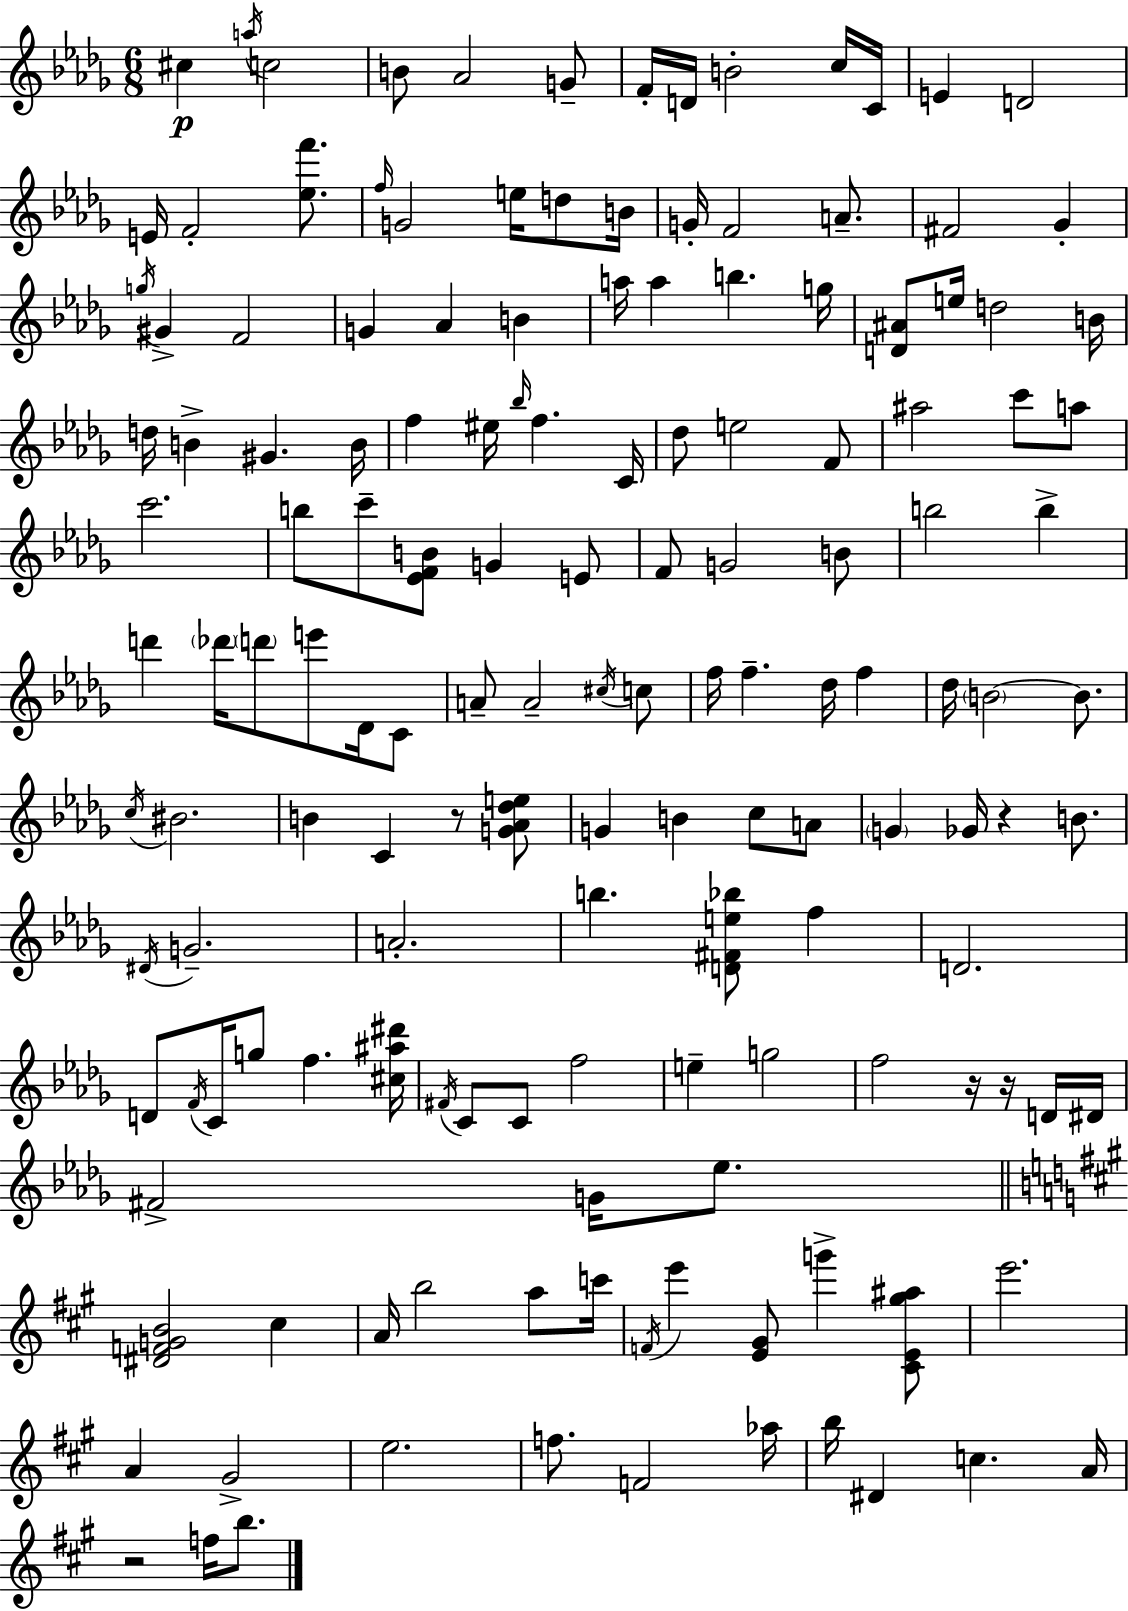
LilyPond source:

{
  \clef treble
  \numericTimeSignature
  \time 6/8
  \key bes \minor
  cis''4\p \acciaccatura { a''16 } c''2 | b'8 aes'2 g'8-- | f'16-. d'16 b'2-. c''16 c'16 | e'4 d'2 | \break e'16 f'2-. <ees'' f'''>8. | \grace { f''16 } g'2 e''16 d''8 b'16 | g'16-. f'2 a'8.-- | fis'2 ges'4-. | \break \acciaccatura { g''16 } gis'4-> f'2 | g'4 aes'4 b'4 | a''16 a''4 b''4. g''16 | <d' ais'>8 e''16 d''2 b'16 | \break d''16 b'4-> gis'4. b'16 | f''4 eis''16 \grace { bes''16 } f''4. c'16 | des''8 e''2 f'8 | ais''2 c'''8 a''8 | \break c'''2. | b''8 c'''8-- <ees' f' b'>8 g'4 e'8 | f'8 g'2 b'8 | b''2 b''4-> | \break d'''4 \parenthesize des'''16 \parenthesize d'''8 e'''8 des'16 c'8 | a'8-- a'2-- \acciaccatura { cis''16 } c''8 | f''16 f''4.-- des''16 f''4 | des''16 \parenthesize b'2~ b'8. | \break \acciaccatura { c''16 } bis'2. | b'4 c'4 r8 <g' aes' des'' e''>8 | g'4 b'4 c''8 a'8 | \parenthesize g'4 ges'16 r4 b'8. | \break \acciaccatura { dis'16 } g'2.-- | a'2.-. | b''4. <d' fis' e'' bes''>8 f''4 | d'2. | \break d'8 \acciaccatura { f'16 } c'16 g''8 f''4. <cis'' ais'' dis'''>16 | \acciaccatura { fis'16 } c'8 c'8 f''2 | e''4-- g''2 | f''2 r16 r16 d'16 dis'16 | \break fis'2-> g'16 ees''8. | \bar "||" \break \key a \major <dis' f' g' b'>2 cis''4 | a'16 b''2 a''8 c'''16 | \acciaccatura { f'16 } e'''4 <e' gis'>8 g'''4-> <cis' e' gis'' ais''>8 | e'''2. | \break a'4 gis'2-> | e''2. | f''8. f'2 aes''16 | b''16 dis'4 c''4. a'16 | \break r2 f''16 b''8. | \bar "|."
}